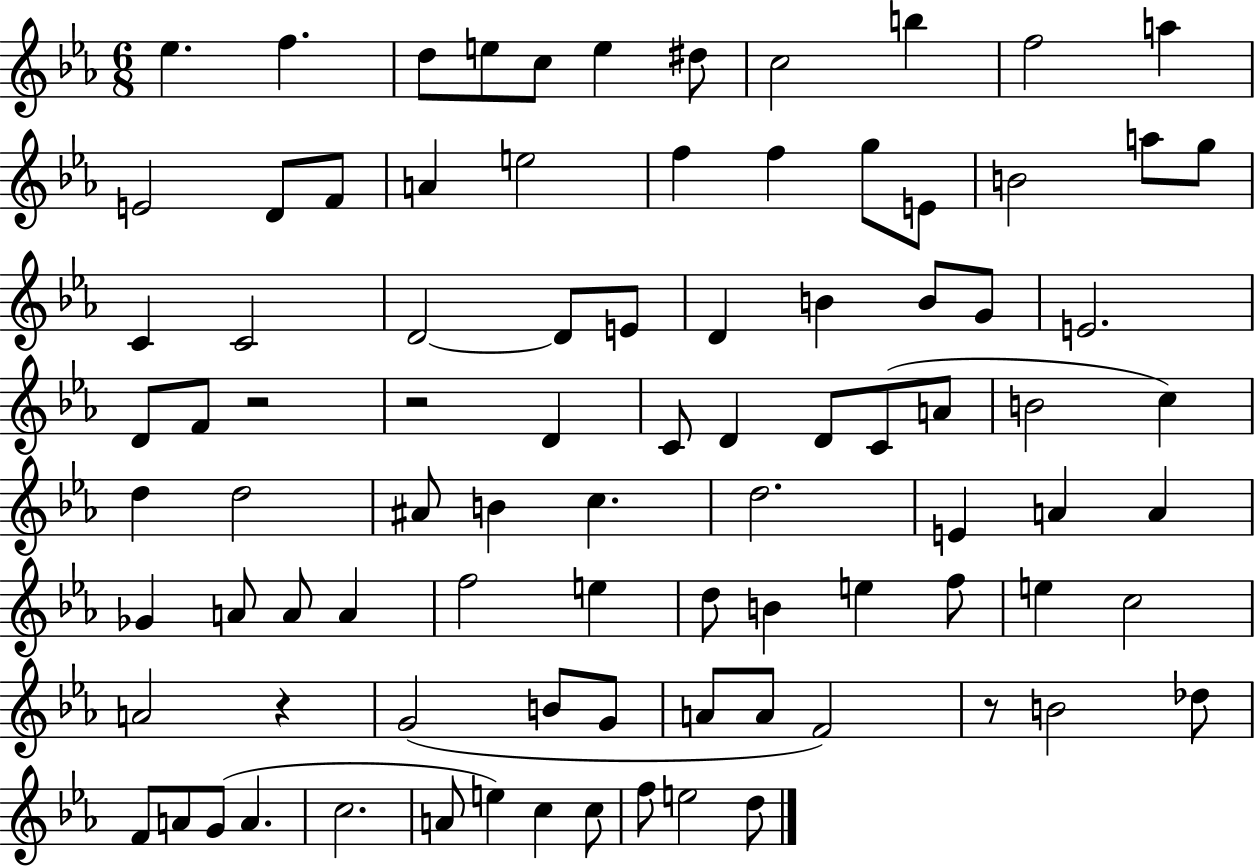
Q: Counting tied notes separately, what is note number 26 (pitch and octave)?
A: D4